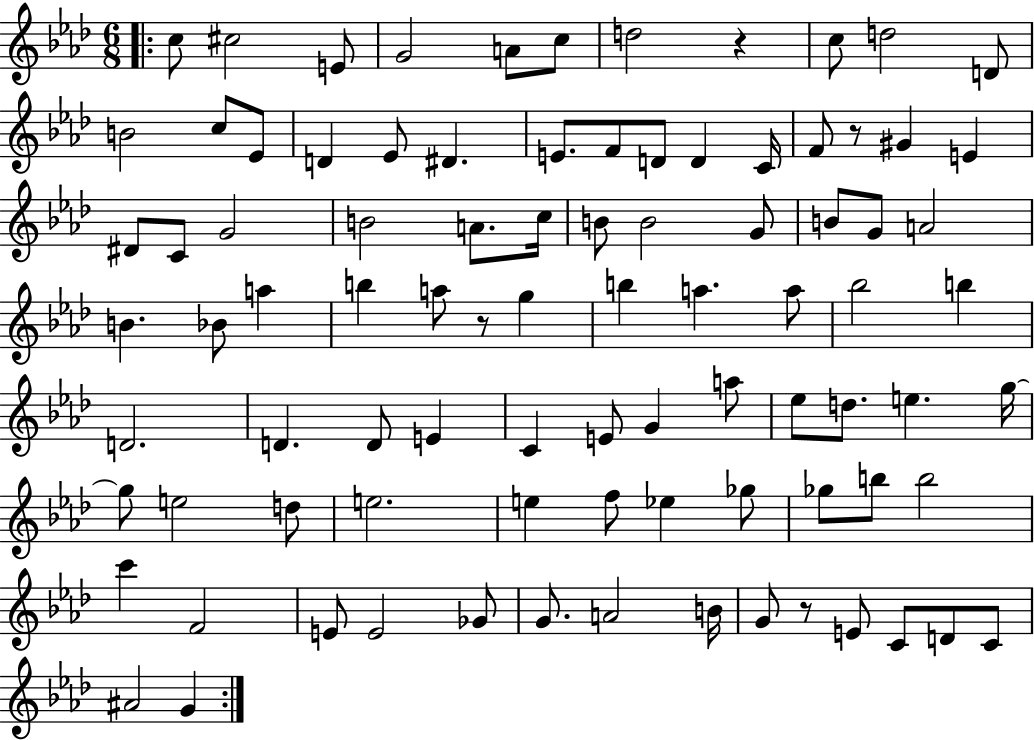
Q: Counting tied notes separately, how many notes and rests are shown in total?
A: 89